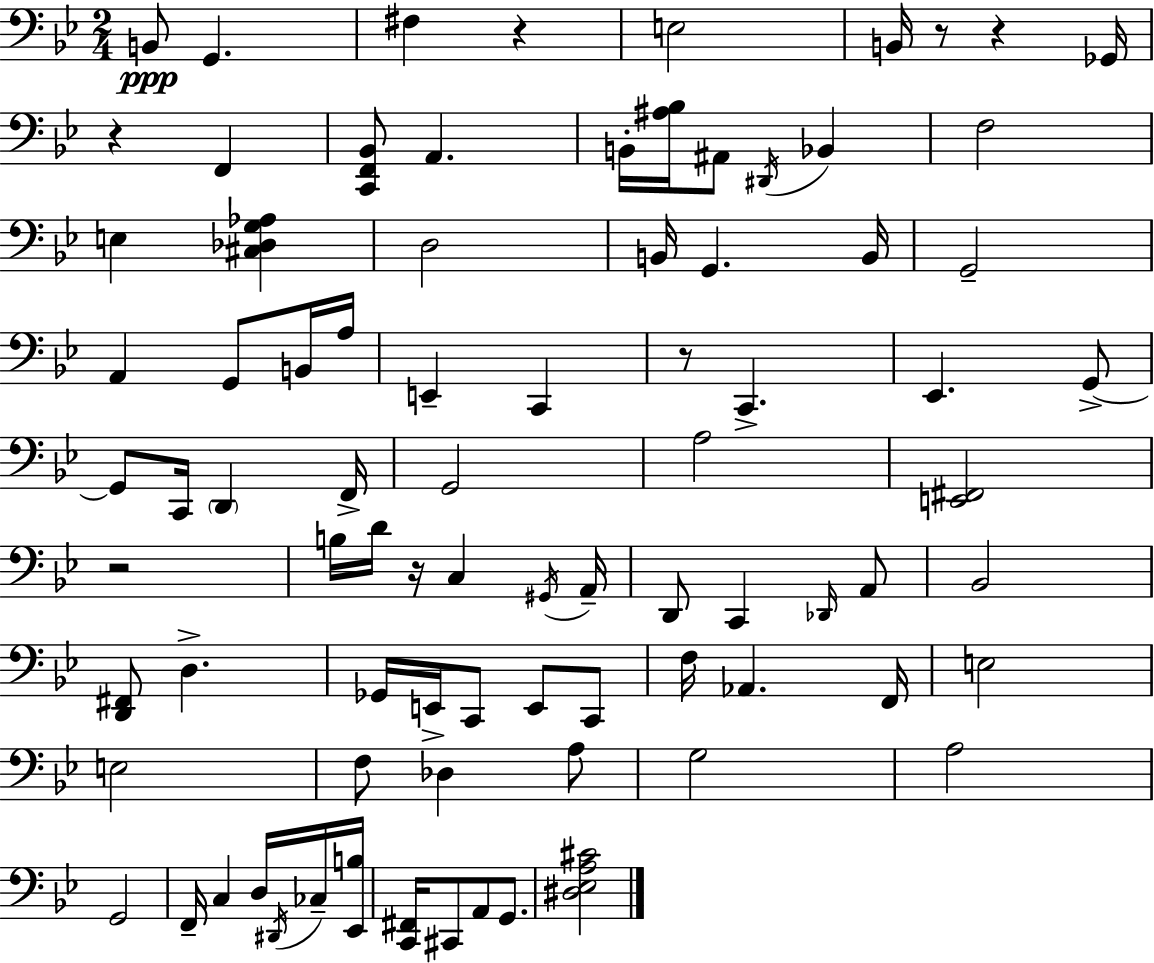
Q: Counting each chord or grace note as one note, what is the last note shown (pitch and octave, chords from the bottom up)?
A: [D#3,Eb3,A3,C#4]